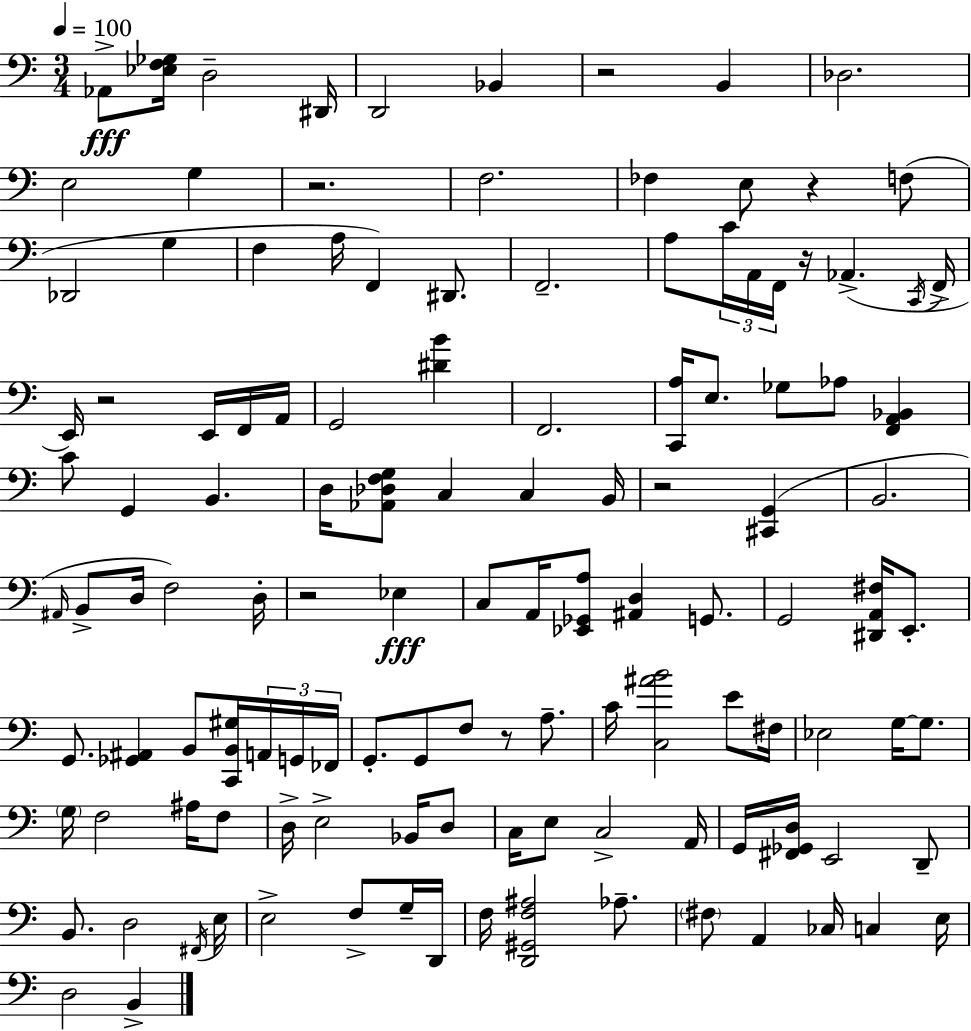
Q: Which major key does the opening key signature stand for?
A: C major